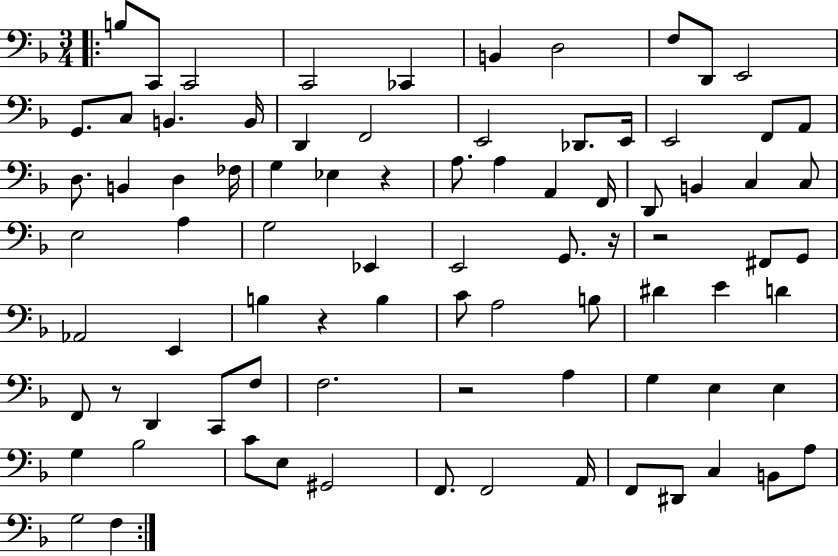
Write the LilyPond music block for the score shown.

{
  \clef bass
  \numericTimeSignature
  \time 3/4
  \key f \major
  \repeat volta 2 { \bar ".|:" b8 c,8 c,2 | c,2 ces,4 | b,4 d2 | f8 d,8 e,2 | \break g,8. c8 b,4. b,16 | d,4 f,2 | e,2 des,8. e,16 | e,2 f,8 a,8 | \break d8. b,4 d4 fes16 | g4 ees4 r4 | a8. a4 a,4 f,16 | d,8 b,4 c4 c8 | \break e2 a4 | g2 ees,4 | e,2 g,8. r16 | r2 fis,8 g,8 | \break aes,2 e,4 | b4 r4 b4 | c'8 a2 b8 | dis'4 e'4 d'4 | \break f,8 r8 d,4 c,8 f8 | f2. | r2 a4 | g4 e4 e4 | \break g4 bes2 | c'8 e8 gis,2 | f,8. f,2 a,16 | f,8 dis,8 c4 b,8 a8 | \break g2 f4 | }
}